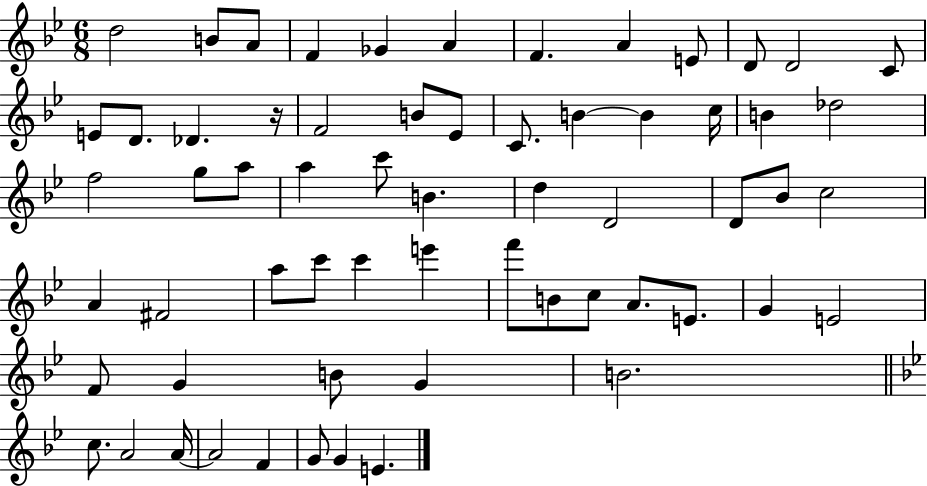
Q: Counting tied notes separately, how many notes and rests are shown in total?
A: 62